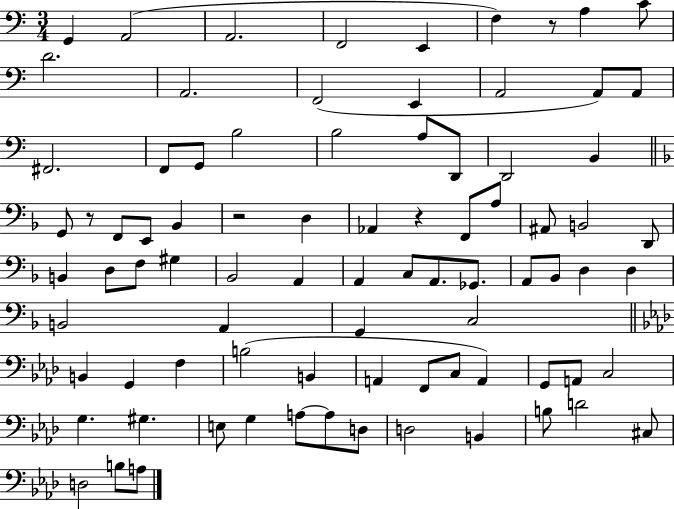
{
  \clef bass
  \numericTimeSignature
  \time 3/4
  \key c \major
  g,4 a,2( | a,2. | f,2 e,4 | f4) r8 a4 c'8 | \break d'2. | a,2. | f,2( e,4 | a,2 a,8) a,8 | \break fis,2. | f,8 g,8 b2 | b2 a8 d,8 | d,2 b,4 | \break \bar "||" \break \key d \minor g,8 r8 f,8 e,8 bes,4 | r2 d4 | aes,4 r4 f,8 a8 | ais,8 b,2 d,8 | \break b,4 d8 f8 gis4 | bes,2 a,4 | a,4 c8 a,8. ges,8. | a,8 bes,8 d4 d4 | \break b,2 a,4 | g,4 c2 | \bar "||" \break \key aes \major b,4 g,4 f4 | b2( b,4 | a,4 f,8 c8 a,4) | g,8 a,8 c2 | \break g4. gis4. | e8 g4 a8~ a8 d8 | d2 b,4 | b8 d'2 cis8 | \break d2 b8 a8 | \bar "|."
}